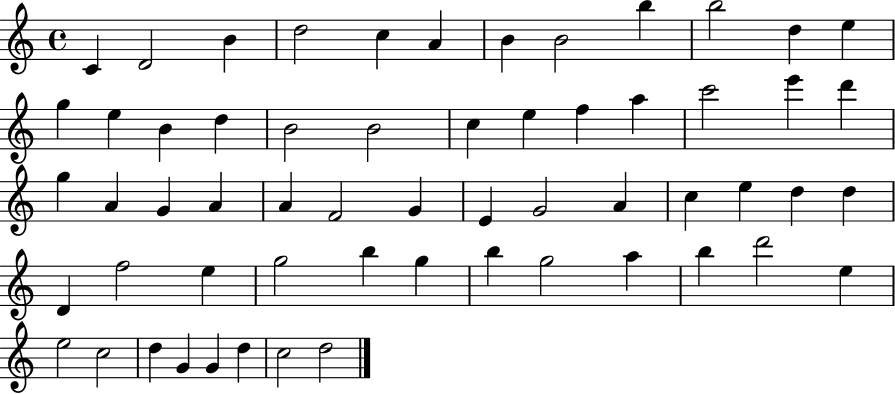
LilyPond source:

{
  \clef treble
  \time 4/4
  \defaultTimeSignature
  \key c \major
  c'4 d'2 b'4 | d''2 c''4 a'4 | b'4 b'2 b''4 | b''2 d''4 e''4 | \break g''4 e''4 b'4 d''4 | b'2 b'2 | c''4 e''4 f''4 a''4 | c'''2 e'''4 d'''4 | \break g''4 a'4 g'4 a'4 | a'4 f'2 g'4 | e'4 g'2 a'4 | c''4 e''4 d''4 d''4 | \break d'4 f''2 e''4 | g''2 b''4 g''4 | b''4 g''2 a''4 | b''4 d'''2 e''4 | \break e''2 c''2 | d''4 g'4 g'4 d''4 | c''2 d''2 | \bar "|."
}